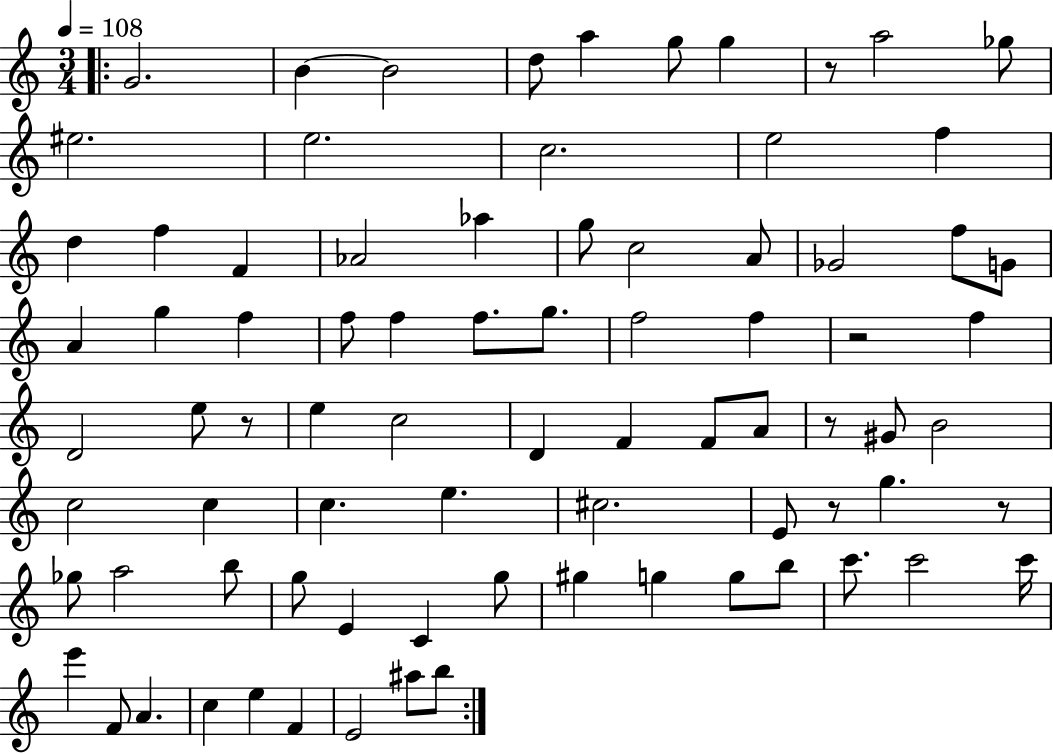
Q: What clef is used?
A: treble